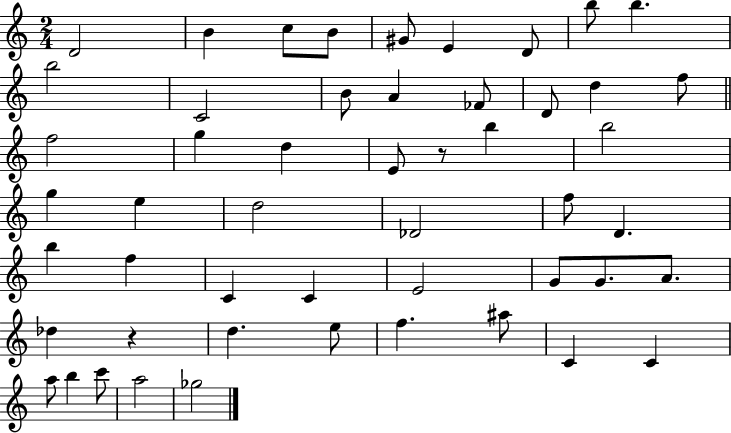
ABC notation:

X:1
T:
M:2/4
L:1/8
K:C
D4 | B2 c B | ^G E2 D | b b3 |
b4 | C4 | B A2 _F | D d2 f ||
K:C
f4 | g2 d2 | E z b2 | b4 |
g2 e2 | d4 | _D4 | f D3 |
b2 f2 | C2 C2 | E4 | G G3/2 A3/2 |
_d2 z2 | d3 e | f3 ^a | C2 C2 |
a b2 c' | a4 | _g4 |]